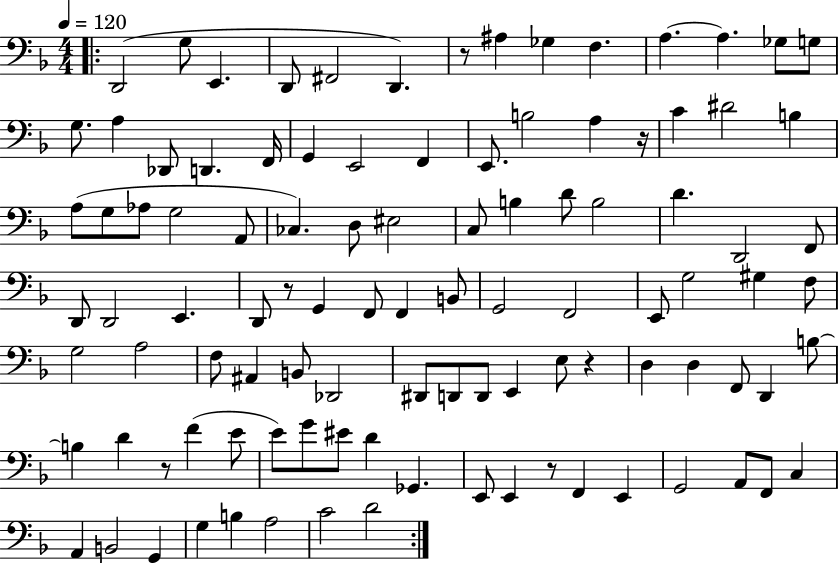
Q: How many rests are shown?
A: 6